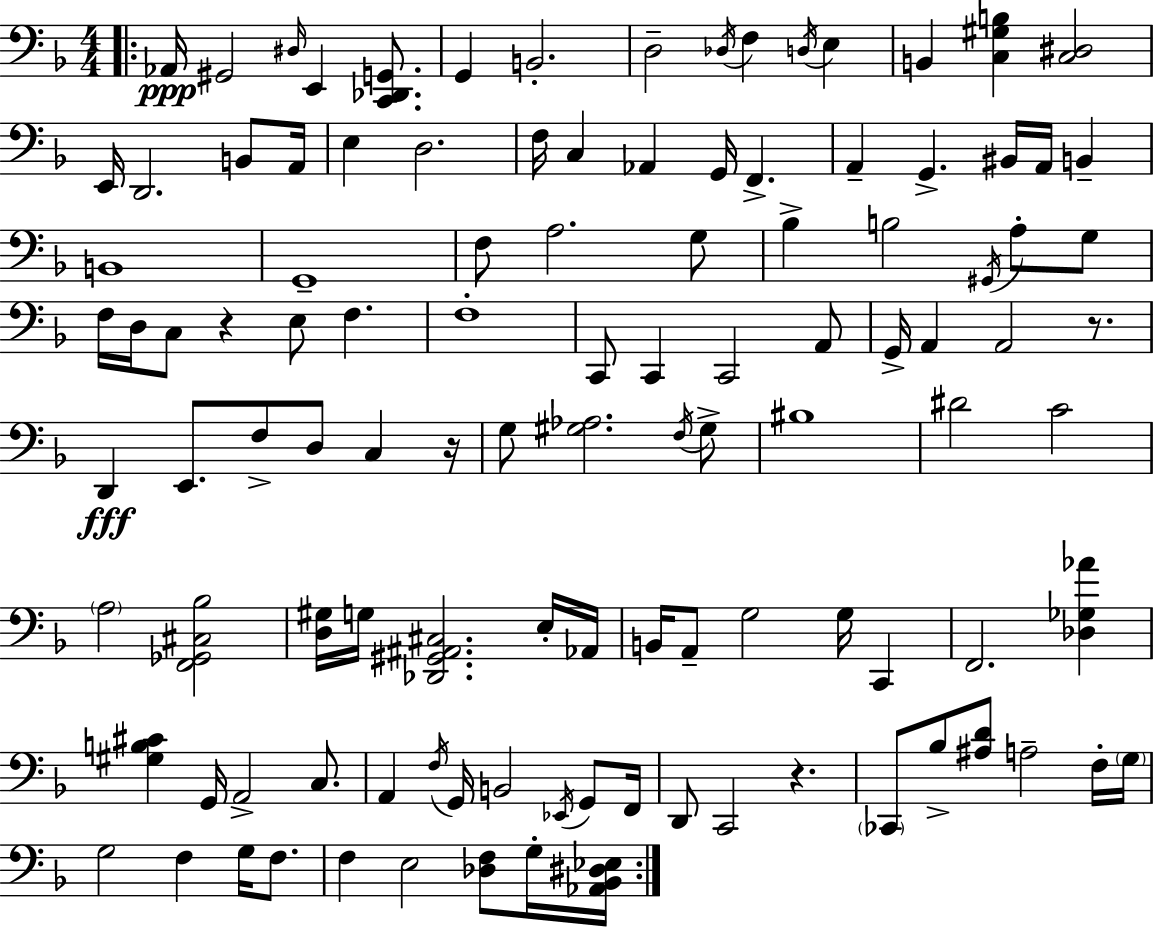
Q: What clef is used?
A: bass